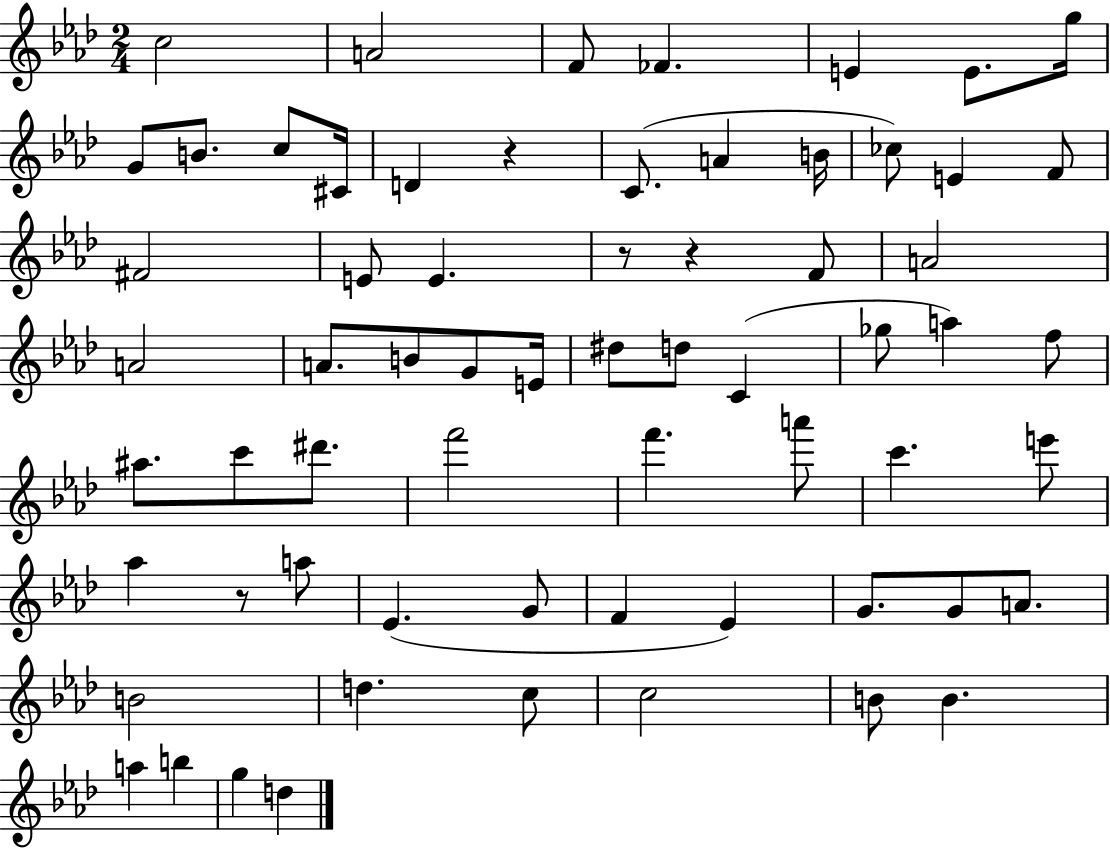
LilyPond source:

{
  \clef treble
  \numericTimeSignature
  \time 2/4
  \key aes \major
  c''2 | a'2 | f'8 fes'4. | e'4 e'8. g''16 | \break g'8 b'8. c''8 cis'16 | d'4 r4 | c'8.( a'4 b'16 | ces''8) e'4 f'8 | \break fis'2 | e'8 e'4. | r8 r4 f'8 | a'2 | \break a'2 | a'8. b'8 g'8 e'16 | dis''8 d''8 c'4( | ges''8 a''4) f''8 | \break ais''8. c'''8 dis'''8. | f'''2 | f'''4. a'''8 | c'''4. e'''8 | \break aes''4 r8 a''8 | ees'4.( g'8 | f'4 ees'4) | g'8. g'8 a'8. | \break b'2 | d''4. c''8 | c''2 | b'8 b'4. | \break a''4 b''4 | g''4 d''4 | \bar "|."
}